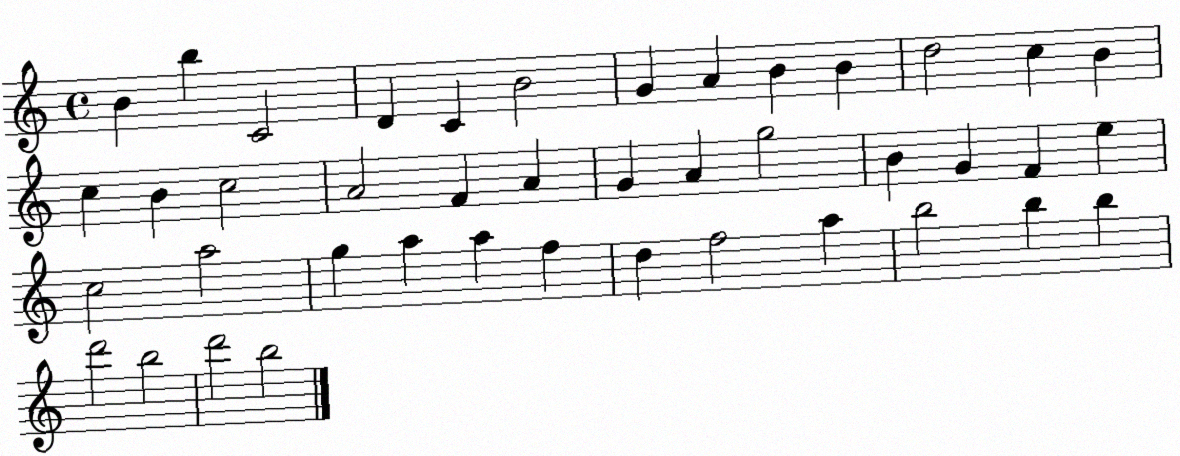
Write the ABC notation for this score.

X:1
T:
M:C
L:1/8
K:C
B2 b2 C4 | D2 C2 B4 | G2 A2 B2 B2 | d4 c2 B2 |
c2 B2 c4 | A4 F2 A2 | G2 A2 g4 | B2 G2 F2 e2 |
c4 a4 | g2 a2 a2 f2 | d2 f4 a2 | b4 b2 b2 |
d'4 b4 | d'4 b4 |]